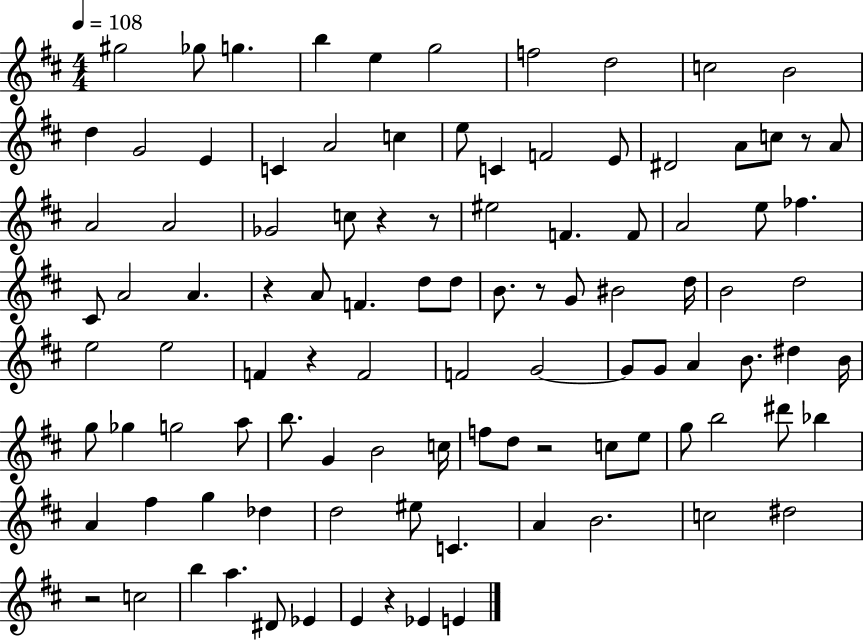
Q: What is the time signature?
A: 4/4